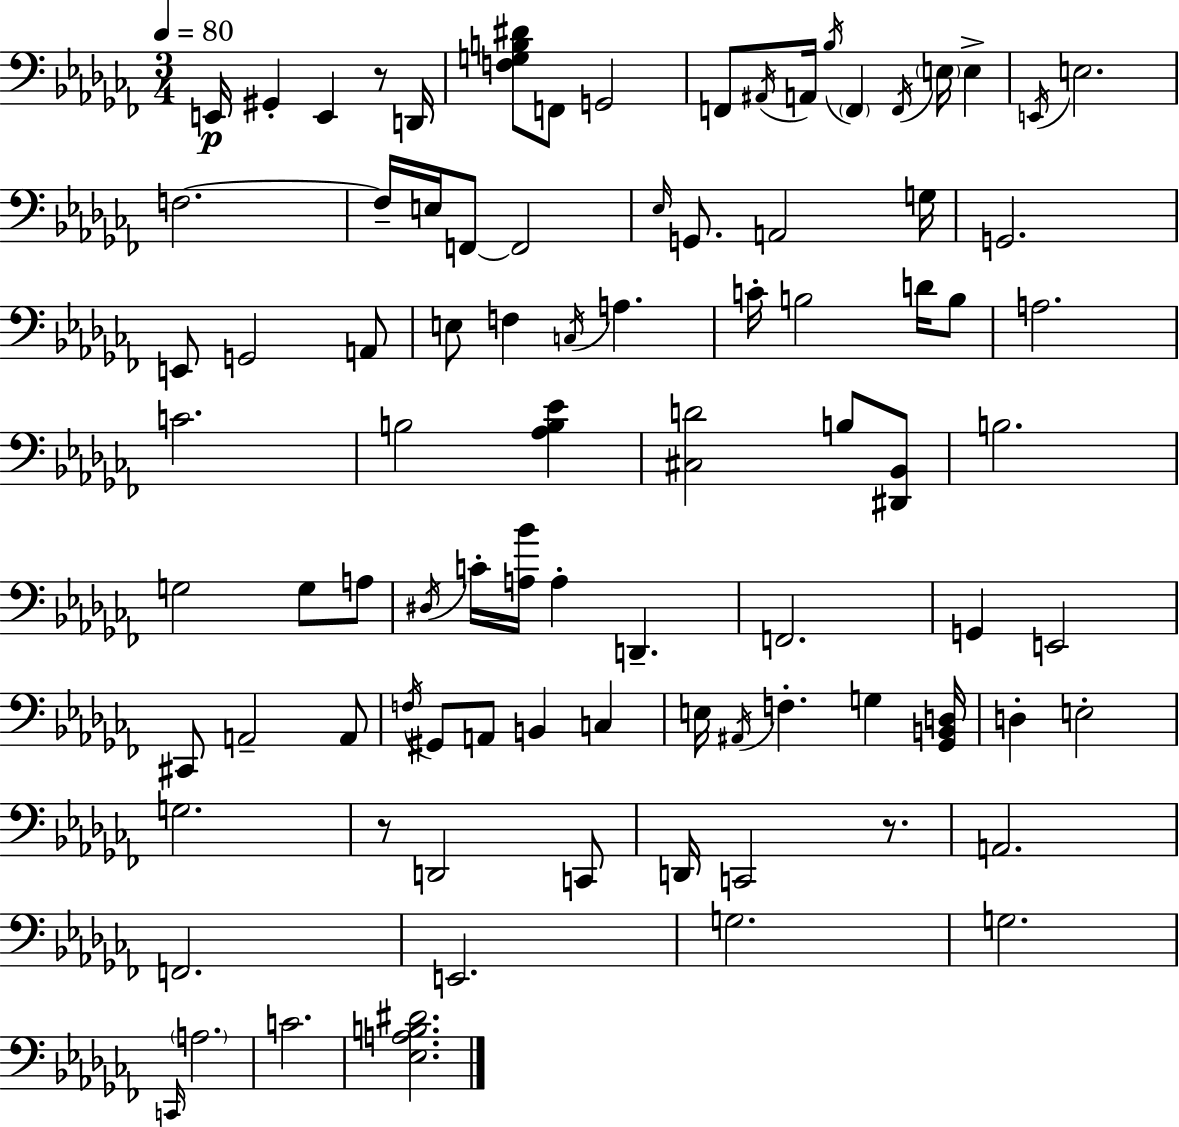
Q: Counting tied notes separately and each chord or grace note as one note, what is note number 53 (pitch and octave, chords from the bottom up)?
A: A3